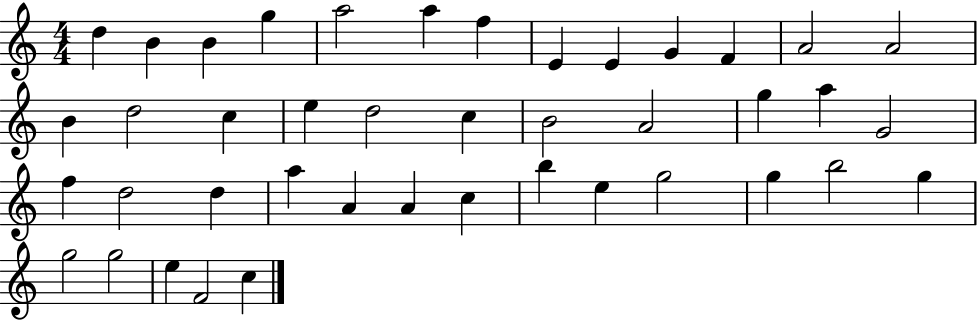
X:1
T:
M:4/4
L:1/8
K:C
d2 B2 B2 g2 | a4 a2 f2 | E2 E2 G2 F2 | A4 A4 |
B2 d4 c2 | e2 d4 c2 | B4 A4 | g2 a2 G4 |
f2 d4 d2 | a2 A2 A2 c2 | b2 e2 g4 | g2 b4 g2 |
g4 g4 | e2 F4 c2 |]